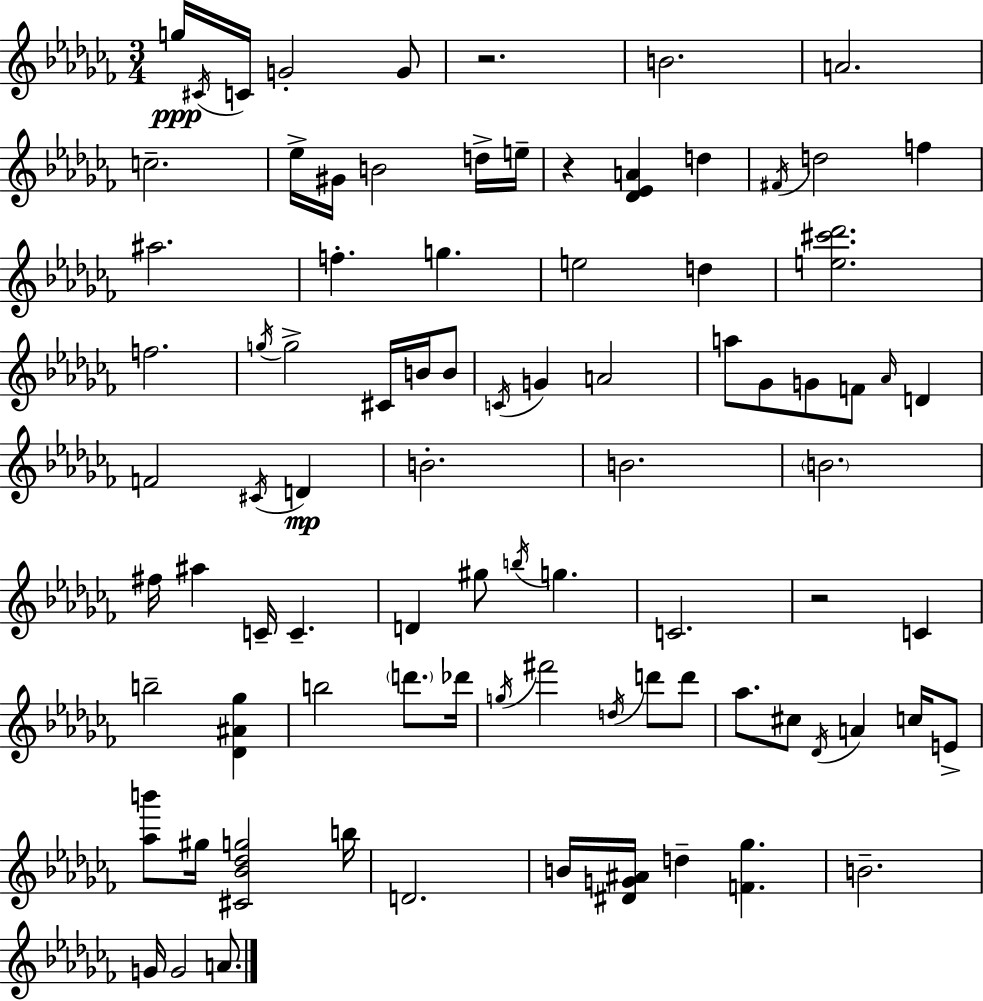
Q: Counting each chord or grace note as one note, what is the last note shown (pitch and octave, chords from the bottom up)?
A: A4